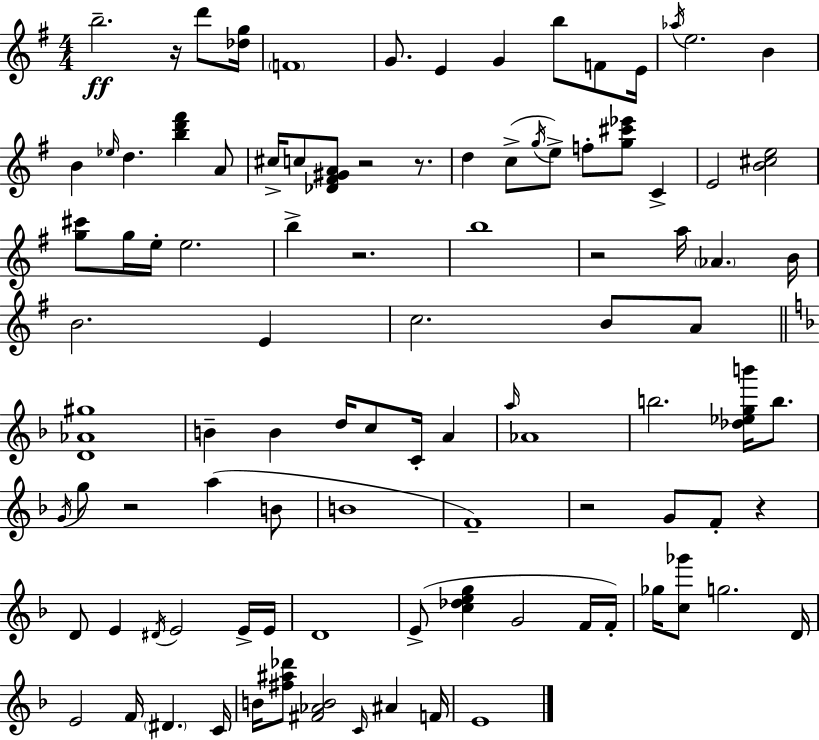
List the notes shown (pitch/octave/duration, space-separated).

B5/h. R/s D6/e [Db5,G5]/s F4/w G4/e. E4/q G4/q B5/e F4/e E4/s {Ab5/s} E5/h. B4/q B4/q {Eb5/s} D5/q. [B5,D6,F#6]/q A4/e C#5/s C5/e [Db4,F#4,G#4,A4]/e R/h R/e. D5/q C5/e {G5/s} E5/e F5/e [G5,C#6,Eb6]/e C4/q E4/h [B4,C#5,E5]/h [G5,C#6]/e G5/s E5/s E5/h. B5/q R/h. B5/w R/h A5/s Ab4/q. B4/s B4/h. E4/q C5/h. B4/e A4/e [D4,Ab4,G#5]/w B4/q B4/q D5/s C5/e C4/s A4/q {A5/s} Ab4/w B5/h. [Db5,Eb5,G5,B6]/s B5/e. {G4/s} G5/e R/h A5/q B4/e B4/w F4/w R/h G4/e F4/e R/q D4/e E4/q {D#4/s} E4/h E4/s E4/s D4/w E4/e [C5,Db5,E5,G5]/q G4/h F4/s F4/s Gb5/s [C5,Gb6]/e G5/h. D4/s E4/h F4/s D#4/q. C4/s B4/s [F#5,A#5,Db6]/e [F#4,Ab4,B4]/h {C4/s} A#4/q F4/s E4/w